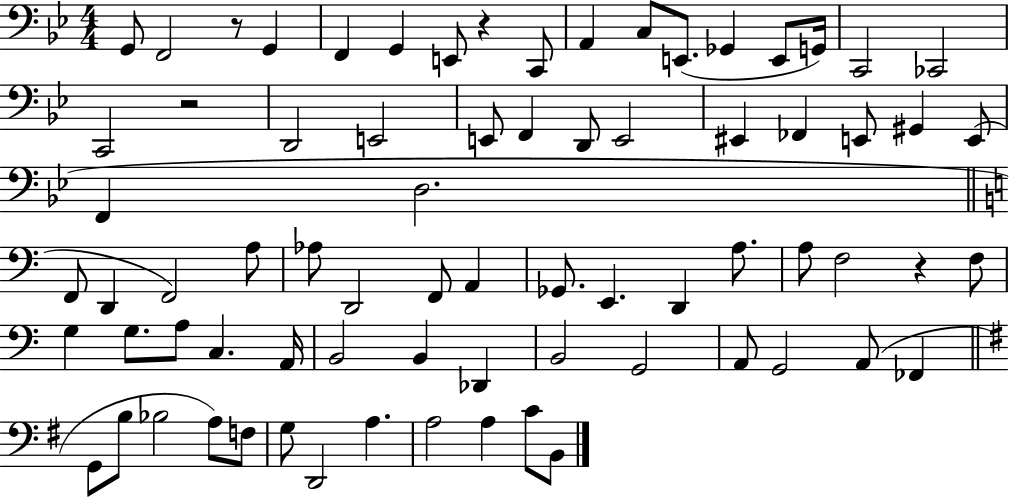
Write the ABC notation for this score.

X:1
T:
M:4/4
L:1/8
K:Bb clef=bass
G,, F,,4 z G,,2 | F,,2 G,,2 =E,, z2 C,, | A,,2 C, (=E,,3/2 _G,,2 =E,, =G,,/2) | C,,4 _C,,4 |
C,,4 z4 | D,,4 =E,,4 | =E,, F,,2 D,, =E,,4 | ^E,,2 _F,,2 =E,, ^G,,2 (=E,, |
F,,2 D,6 ||
K:C clef=bass
F,, D,,2 F,,4) A, | _A, D,,4 F,, =A,,2 | _G,,3/2 E,,3 D,,2 A,3/2 | A, F,4 z2 F, |
G,2 G,3/2 A, C,3 A,,/2 | B,,4 B,,2 _D,,2 | B,,4 G,,4 | A,, G,,4 (A,, _F,,2 ||
K:Em clef=bass
G,, B, _B,4 A,) =F, | G, D,,4 A,3 | A,4 A,2 C B,, |]